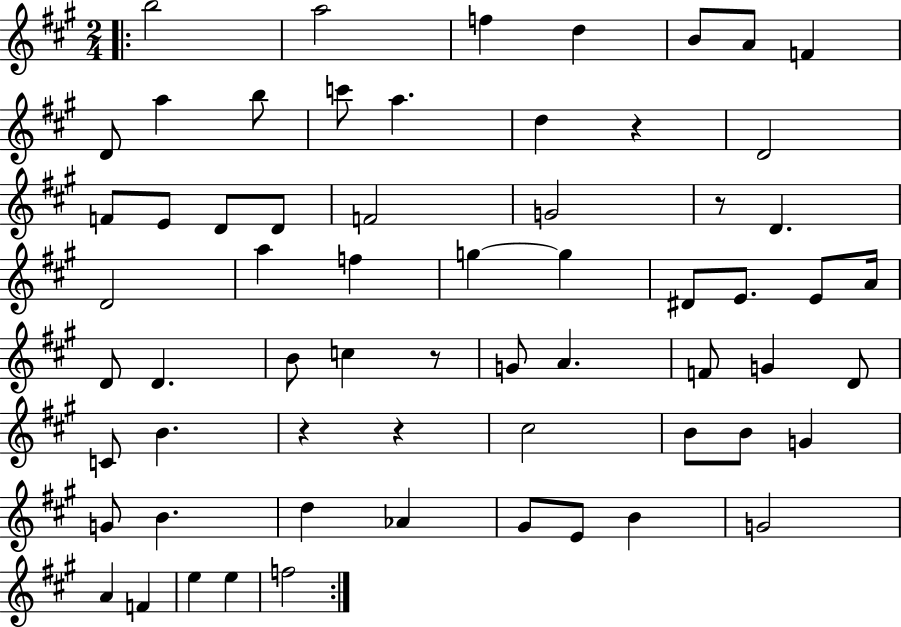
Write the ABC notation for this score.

X:1
T:
M:2/4
L:1/8
K:A
|: b4 | a4 | =f2 d2 | B A =F2 |
D a2 b | =c' a3 | d2 z2 | D4 |
=F E D D | =F4 | =G4 | z D3 |
D4 | a2 =f2 | =g2- =g2 | ^D E3/2 E A/2 |
D D3 | B =c2 z | =G A3 | =F =G2 D |
=C B3 | z2 z2 | c4 | B B =G2 |
=G B3 | d2 _A2 | G E B2 | =G4 |
A2 =F2 | e2 e2 | =f4 :|